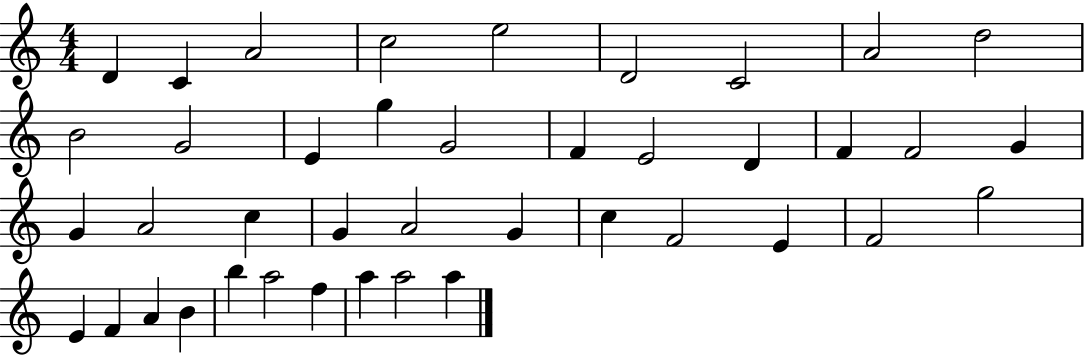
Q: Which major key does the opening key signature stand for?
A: C major